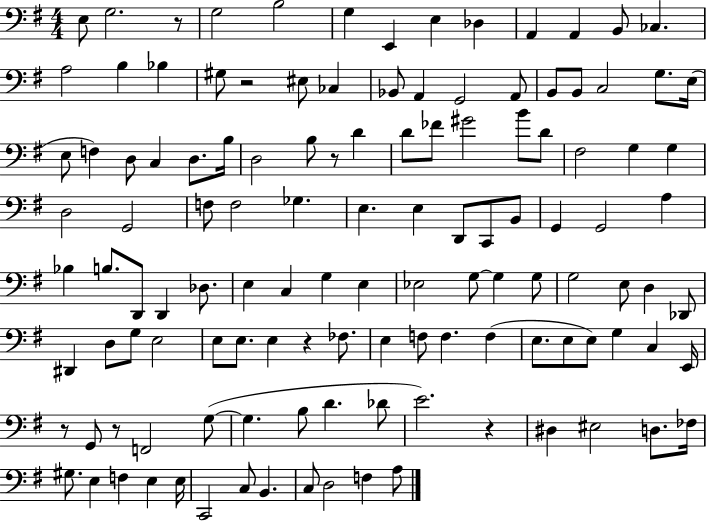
E3/e G3/h. R/e G3/h B3/h G3/q E2/q E3/q Db3/q A2/q A2/q B2/e Cb3/q. A3/h B3/q Bb3/q G#3/e R/h E#3/e Cb3/q Bb2/e A2/q G2/h A2/e B2/e B2/e C3/h G3/e. E3/s E3/e F3/q D3/e C3/q D3/e. B3/s D3/h B3/e R/e D4/q D4/e Fb4/e G#4/h B4/e D4/e F#3/h G3/q G3/q D3/h G2/h F3/e F3/h Gb3/q. E3/q. E3/q D2/e C2/e B2/e G2/q G2/h A3/q Bb3/q B3/e. D2/e D2/q Db3/e. E3/q C3/q G3/q E3/q Eb3/h G3/e G3/q G3/e G3/h E3/e D3/q Db2/e D#2/q D3/e G3/e E3/h E3/e E3/e. E3/q R/q Fb3/e. E3/q F3/e F3/q. F3/q E3/e. E3/e E3/e G3/q C3/q E2/s R/e G2/e R/e F2/h G3/e G3/q. B3/e D4/q. Db4/e E4/h. R/q D#3/q E#3/h D3/e. Fb3/s G#3/e. E3/q F3/q E3/q E3/s C2/h C3/e B2/q. C3/e D3/h F3/q A3/e